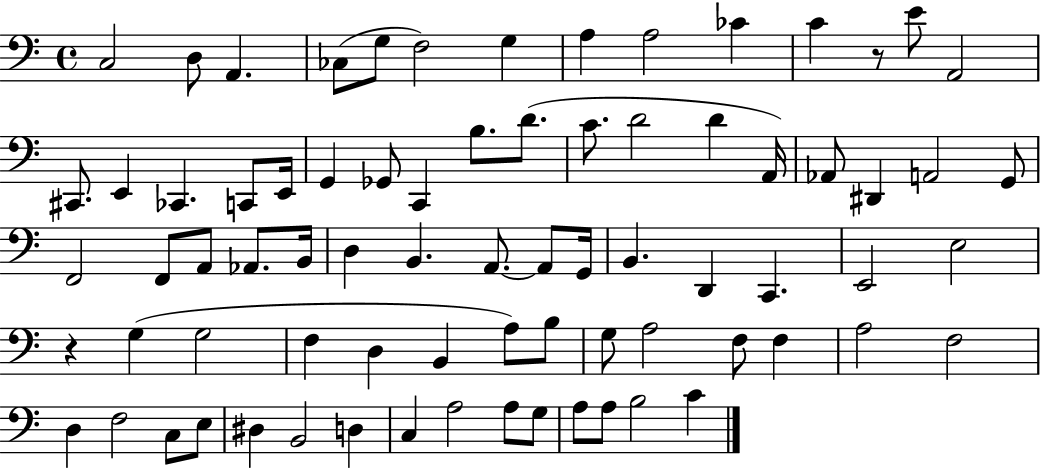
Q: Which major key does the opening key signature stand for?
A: C major